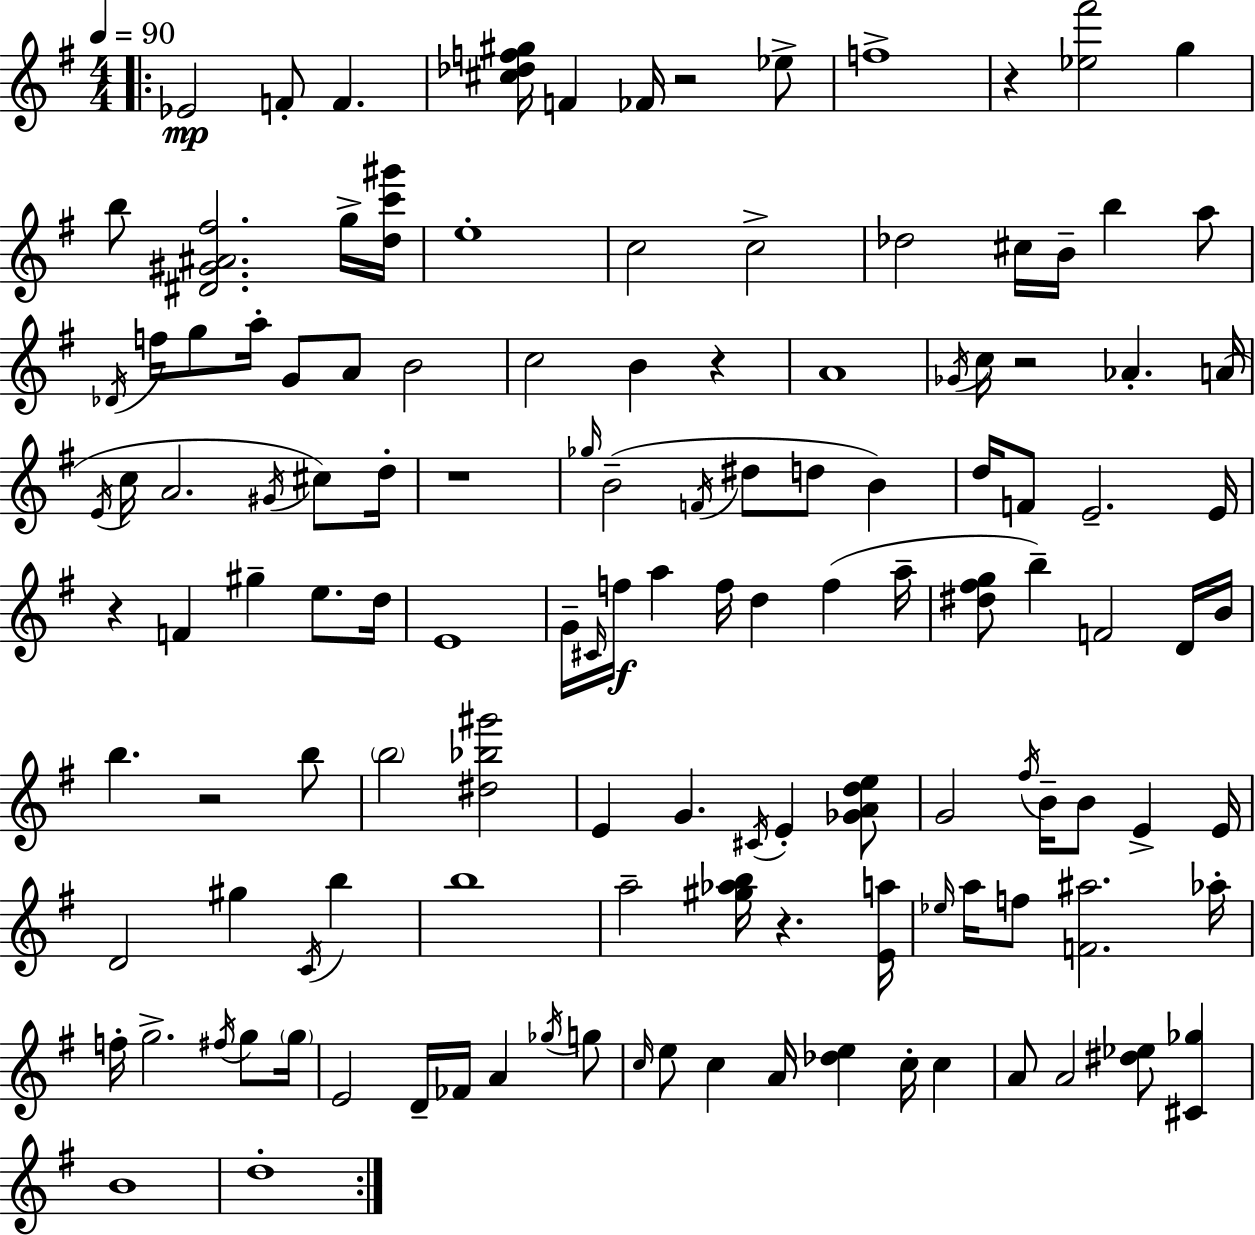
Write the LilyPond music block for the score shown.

{
  \clef treble
  \numericTimeSignature
  \time 4/4
  \key g \major
  \tempo 4 = 90
  \repeat volta 2 { \bar ".|:" ees'2\mp f'8-. f'4. | <cis'' des'' f'' gis''>16 f'4 fes'16 r2 ees''8-> | f''1-> | r4 <ees'' fis'''>2 g''4 | \break b''8 <dis' gis' ais' fis''>2. g''16-> <d'' c''' gis'''>16 | e''1-. | c''2 c''2-> | des''2 cis''16 b'16-- b''4 a''8 | \break \acciaccatura { des'16 } f''16 g''8 a''16-. g'8 a'8 b'2 | c''2 b'4 r4 | a'1 | \acciaccatura { ges'16 } c''16 r2 aes'4.-. a'16( | \break \acciaccatura { e'16 } c''16 a'2. \acciaccatura { gis'16 }) cis''8 d''16-. | r1 | \grace { ges''16 } b'2--( \acciaccatura { f'16 } dis''8 d''8 b'4) | d''16 f'8 e'2.-- e'16 | \break r4 f'4 gis''4-- e''8. d''16 | e'1 | g'16-- \grace { cis'16 } f''16\f a''4 f''16 d''4 f''4( a''16-- | <dis'' fis'' g''>8 b''4--) f'2 d'16 b'16 | \break b''4. r2 b''8 | \parenthesize b''2 <dis'' bes'' gis'''>2 | e'4 g'4. \acciaccatura { cis'16 } e'4-. <ges' a' d'' e''>8 | g'2 \acciaccatura { fis''16 } b'16-- b'8 e'4-> e'16 | \break d'2 gis''4 \acciaccatura { c'16 } b''4 | b''1 | a''2-- <gis'' aes'' b''>16 r4. <e' a''>16 | \grace { ees''16 } a''16 f''8 <f' ais''>2. aes''16-. | \break f''16-. g''2.-> \acciaccatura { fis''16 } g''8 \parenthesize g''16 | e'2 d'16-- fes'16 a'4 \acciaccatura { ges''16 } g''8 | \grace { c''16 } e''8 c''4 a'16 <des'' e''>4 c''16-. c''4 | a'8 a'2 <dis'' ees''>8 <cis' ges''>4 | \break b'1 | d''1-. | }
}